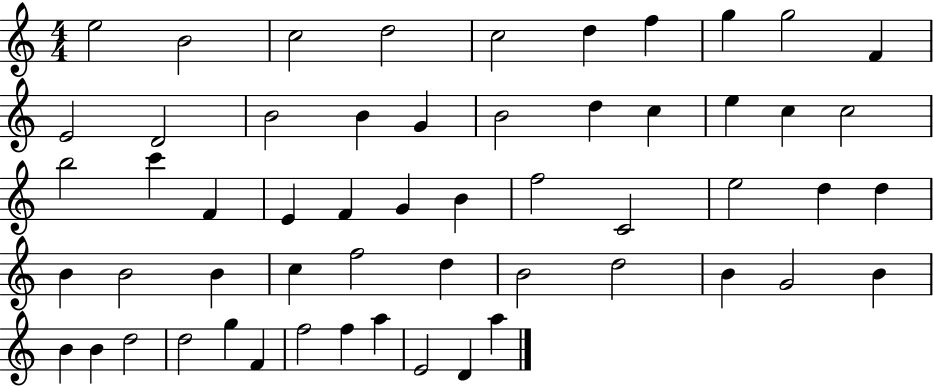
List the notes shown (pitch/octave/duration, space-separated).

E5/h B4/h C5/h D5/h C5/h D5/q F5/q G5/q G5/h F4/q E4/h D4/h B4/h B4/q G4/q B4/h D5/q C5/q E5/q C5/q C5/h B5/h C6/q F4/q E4/q F4/q G4/q B4/q F5/h C4/h E5/h D5/q D5/q B4/q B4/h B4/q C5/q F5/h D5/q B4/h D5/h B4/q G4/h B4/q B4/q B4/q D5/h D5/h G5/q F4/q F5/h F5/q A5/q E4/h D4/q A5/q